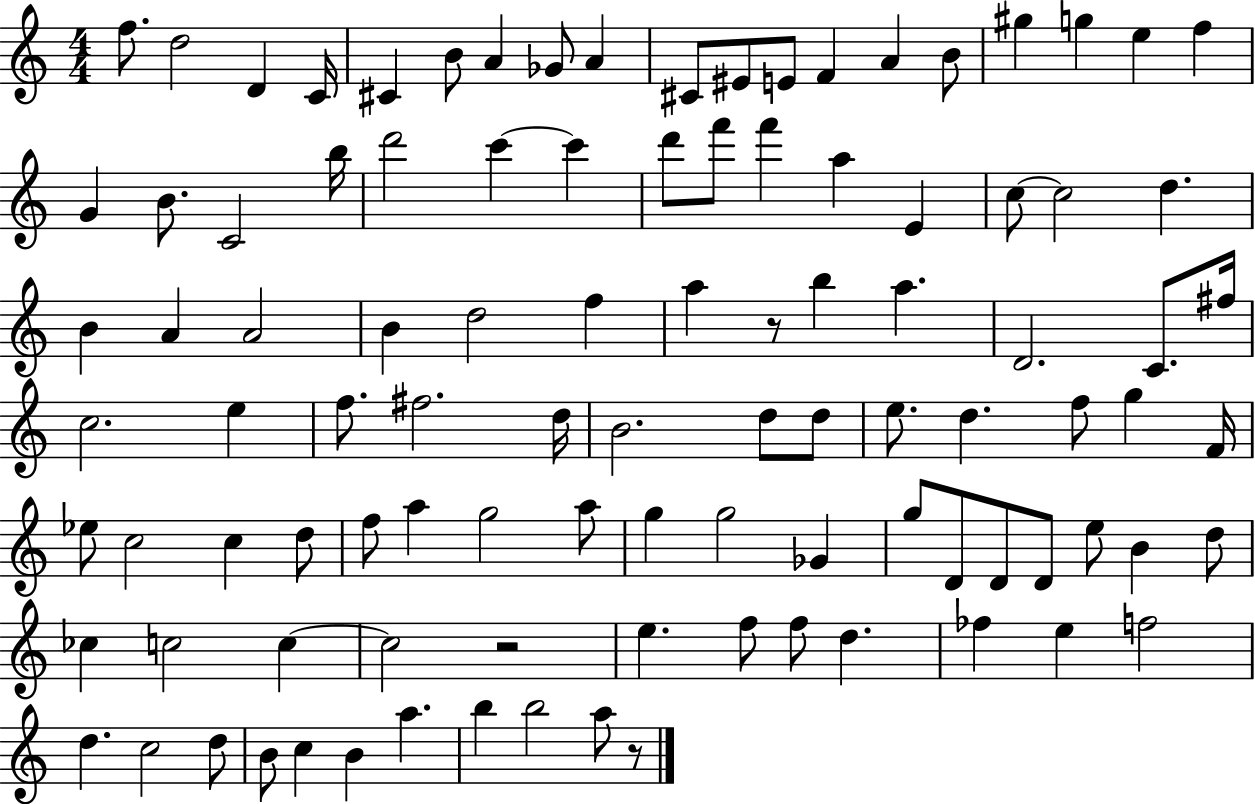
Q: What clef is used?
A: treble